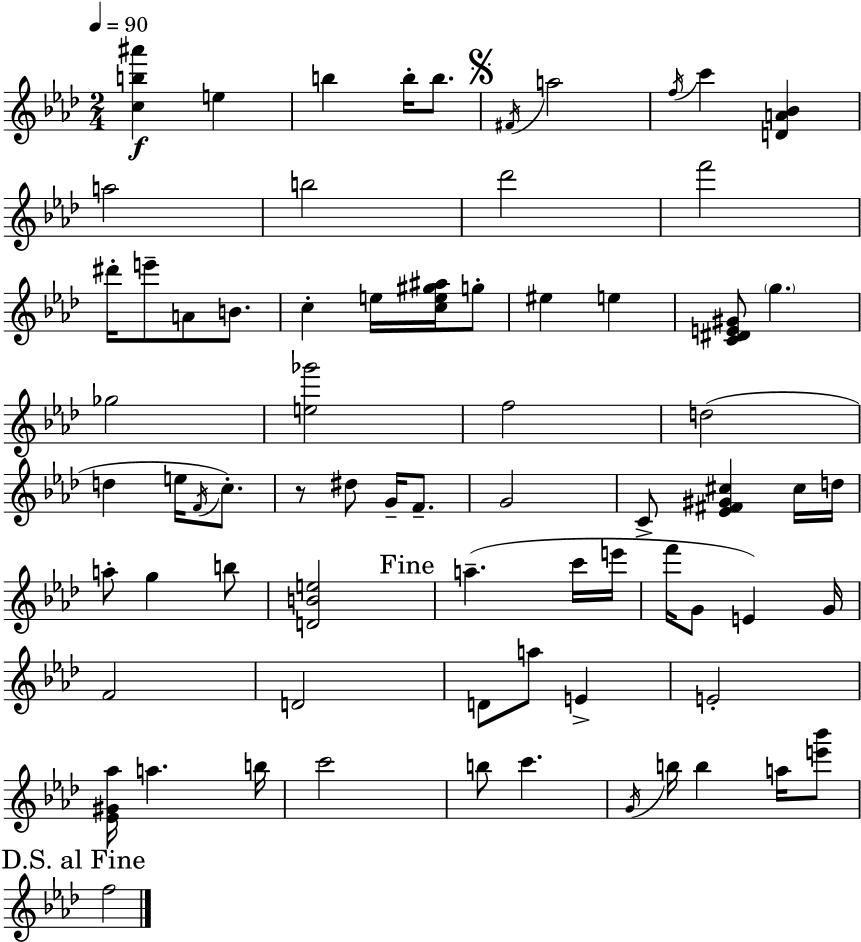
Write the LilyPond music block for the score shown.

{
  \clef treble
  \numericTimeSignature
  \time 2/4
  \key aes \major
  \tempo 4 = 90
  <c'' b'' ais'''>4\f e''4 | b''4 b''16-. b''8. | \mark \markup { \musicglyph "scripts.segno" } \acciaccatura { fis'16 } a''2 | \acciaccatura { f''16 } c'''4 <d' a' bes'>4 | \break a''2 | b''2 | des'''2 | f'''2 | \break dis'''16-. e'''8-- a'8 b'8. | c''4-. e''16 <c'' e'' gis'' ais''>16 g''8-. | eis''4 e''4 | <c' dis' e' gis'>8 \parenthesize g''4. | \break ges''2 | <e'' ges'''>2 | f''2 | d''2( | \break d''4 e''16 \acciaccatura { f'16 } c''8.-.) | r8 dis''8 g'16-- f'8.-- | g'2 | c'8-> <ees' fis' gis' cis''>4 cis''16 d''16 | \break a''8-. g''4 b''8 | <d' b' e''>2 | \once \override Score.RehearsalMark.break-visibility = #begin-of-line-invisible \once \override Score.RehearsalMark.self-alignment-X = #RIGHT \mark "Fine" a''4.--( c'''16 e'''16 | f'''16 g'8 e'4) g'16 | \break f'2 | d'2 | d'8 a''8 e'4-> | e'2-. | \break <ees' gis' aes''>16 a''4. b''16 | c'''2 | b''8 c'''4. | \acciaccatura { g'16 } b''16 b''4 a''16 <e''' bes'''>8 | \break f''2 | \once \override Score.RehearsalMark.break-visibility = #begin-of-line-invisible \once \override Score.RehearsalMark.self-alignment-X = #RIGHT \mark "D.S. al Fine" \bar "|."
}